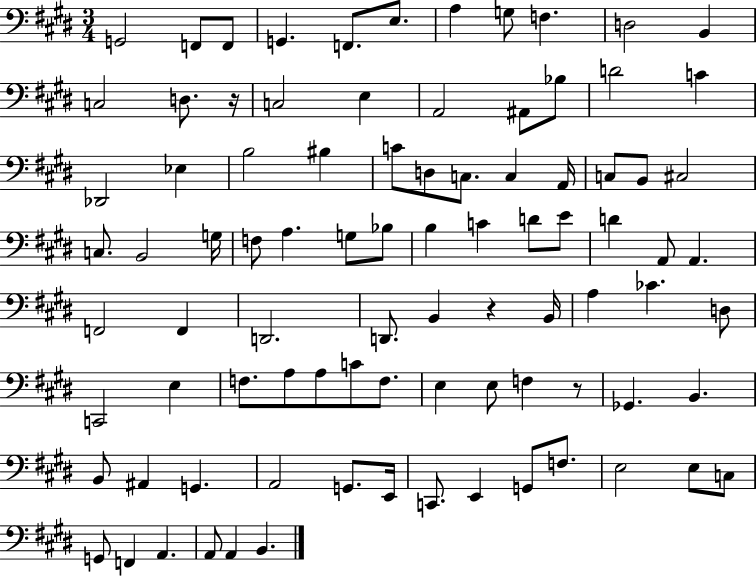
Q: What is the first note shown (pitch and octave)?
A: G2